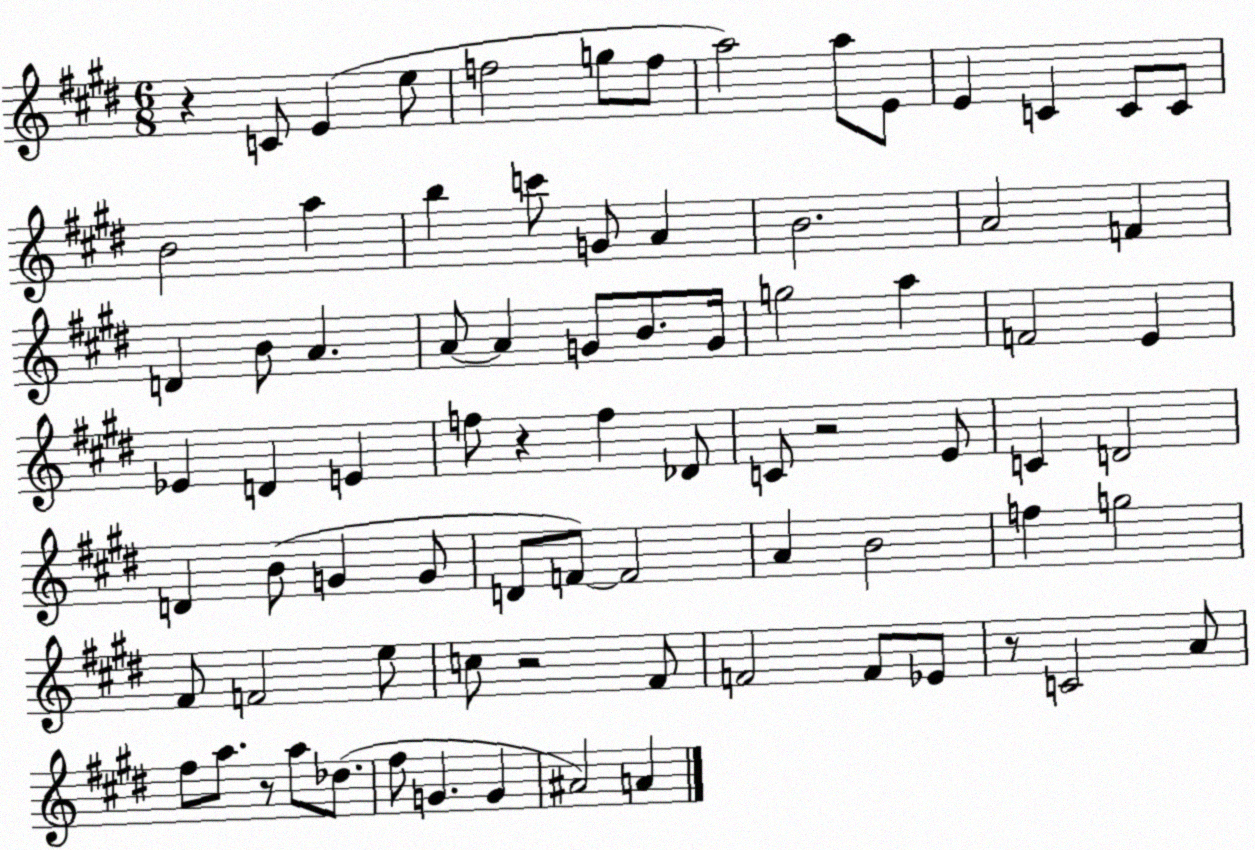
X:1
T:
M:6/8
L:1/8
K:E
z2 =C (E2 e | =f4 =g =f | a4) a E | E2 =C2 =C =C |
B4 a2 | b2 =c' =G A2 | B6 | A4 =F2 |
=D2 B A3 | A- A2 =G B3/2 =G/2 | =g4 a2 | =F4 E2 |
_E2 =D2 =E2 | =f z2 =f2 _D | =C z4 E | =C2 =D4 |
=D2 (B =G2 =G | =D =F-) =F4 | A2 B4 | =f2 =g4 |
F =F4 e | =c z4 F | =F4 =F _E | z =C4 A |
f a3/2 z a (_d3/2 | f =G3 =G2 | ^A4) =A2 |]